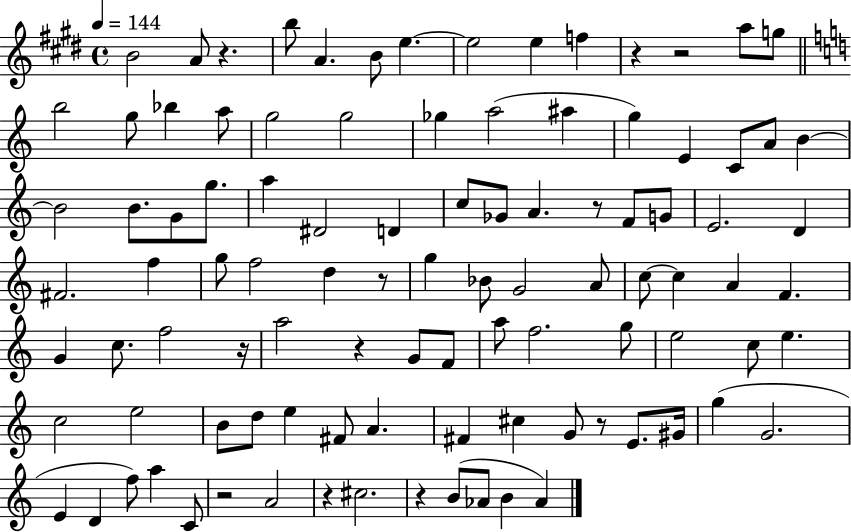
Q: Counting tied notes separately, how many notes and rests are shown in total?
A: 100